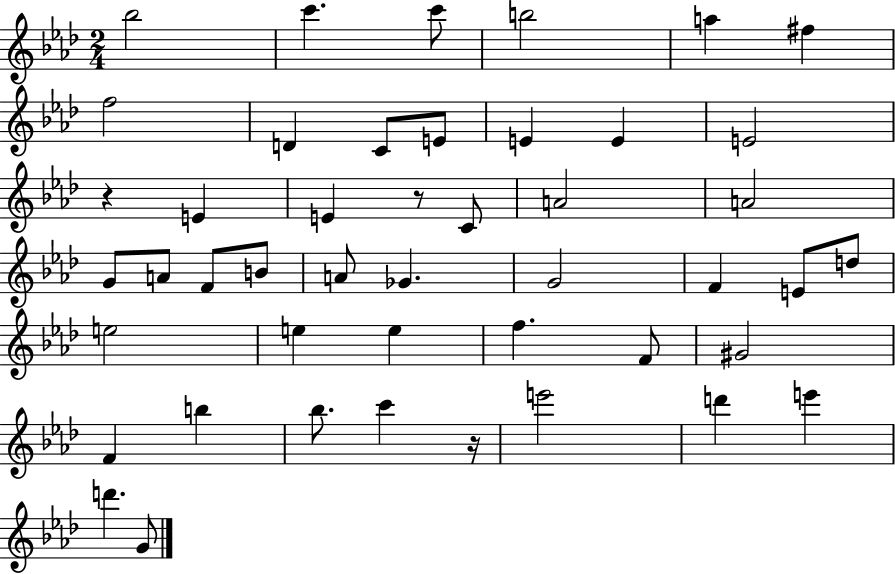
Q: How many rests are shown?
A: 3